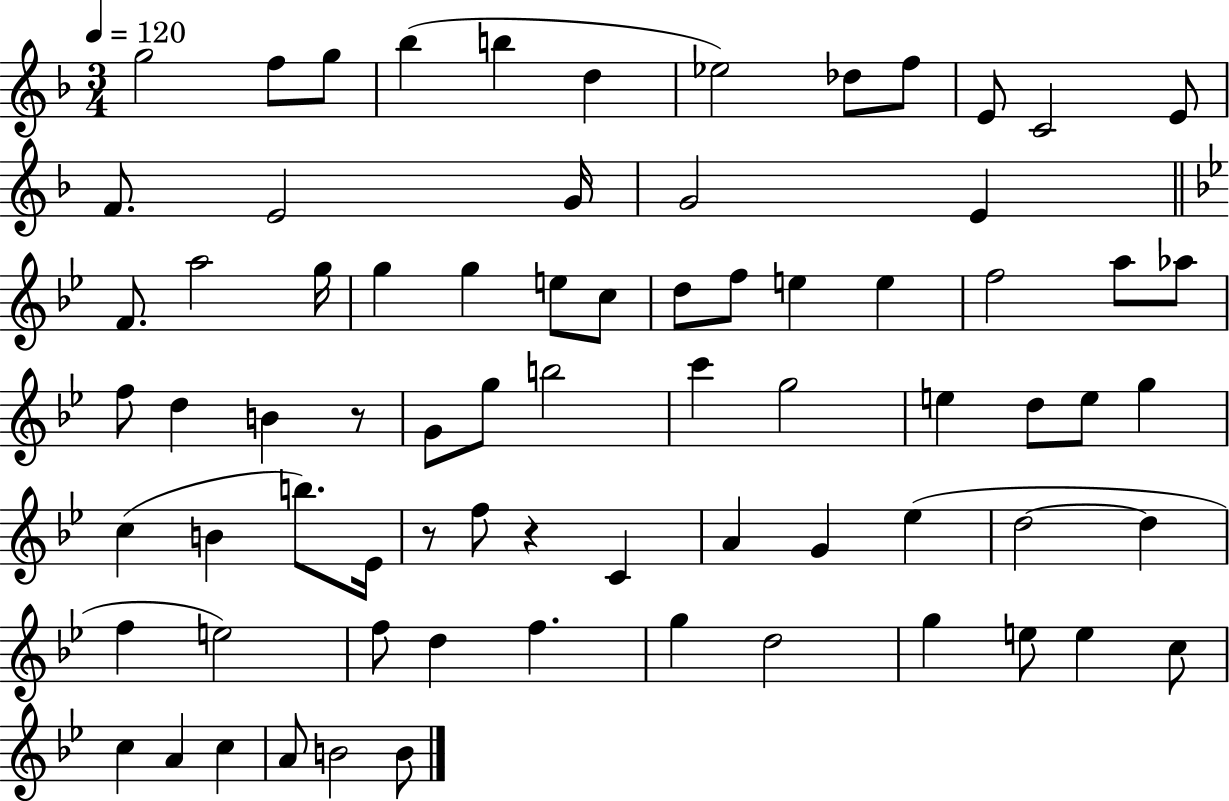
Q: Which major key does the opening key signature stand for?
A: F major